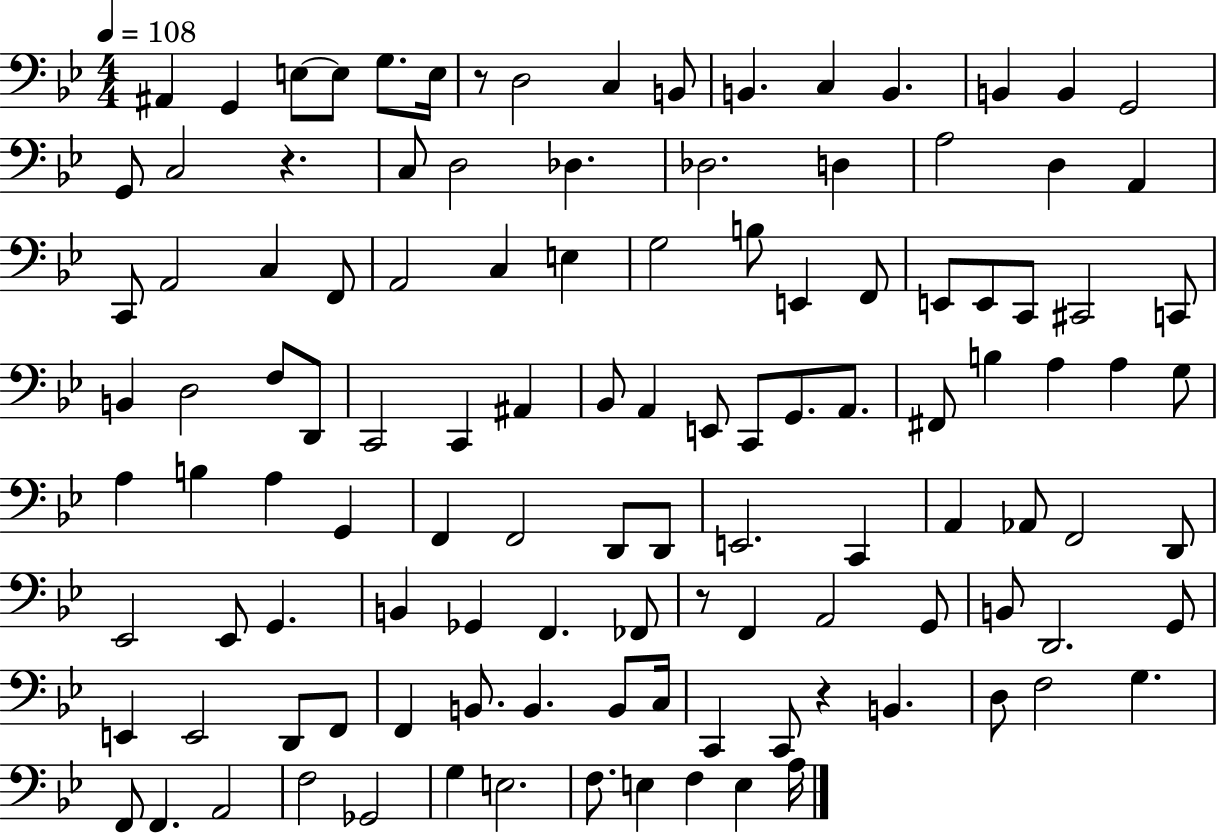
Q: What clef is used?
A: bass